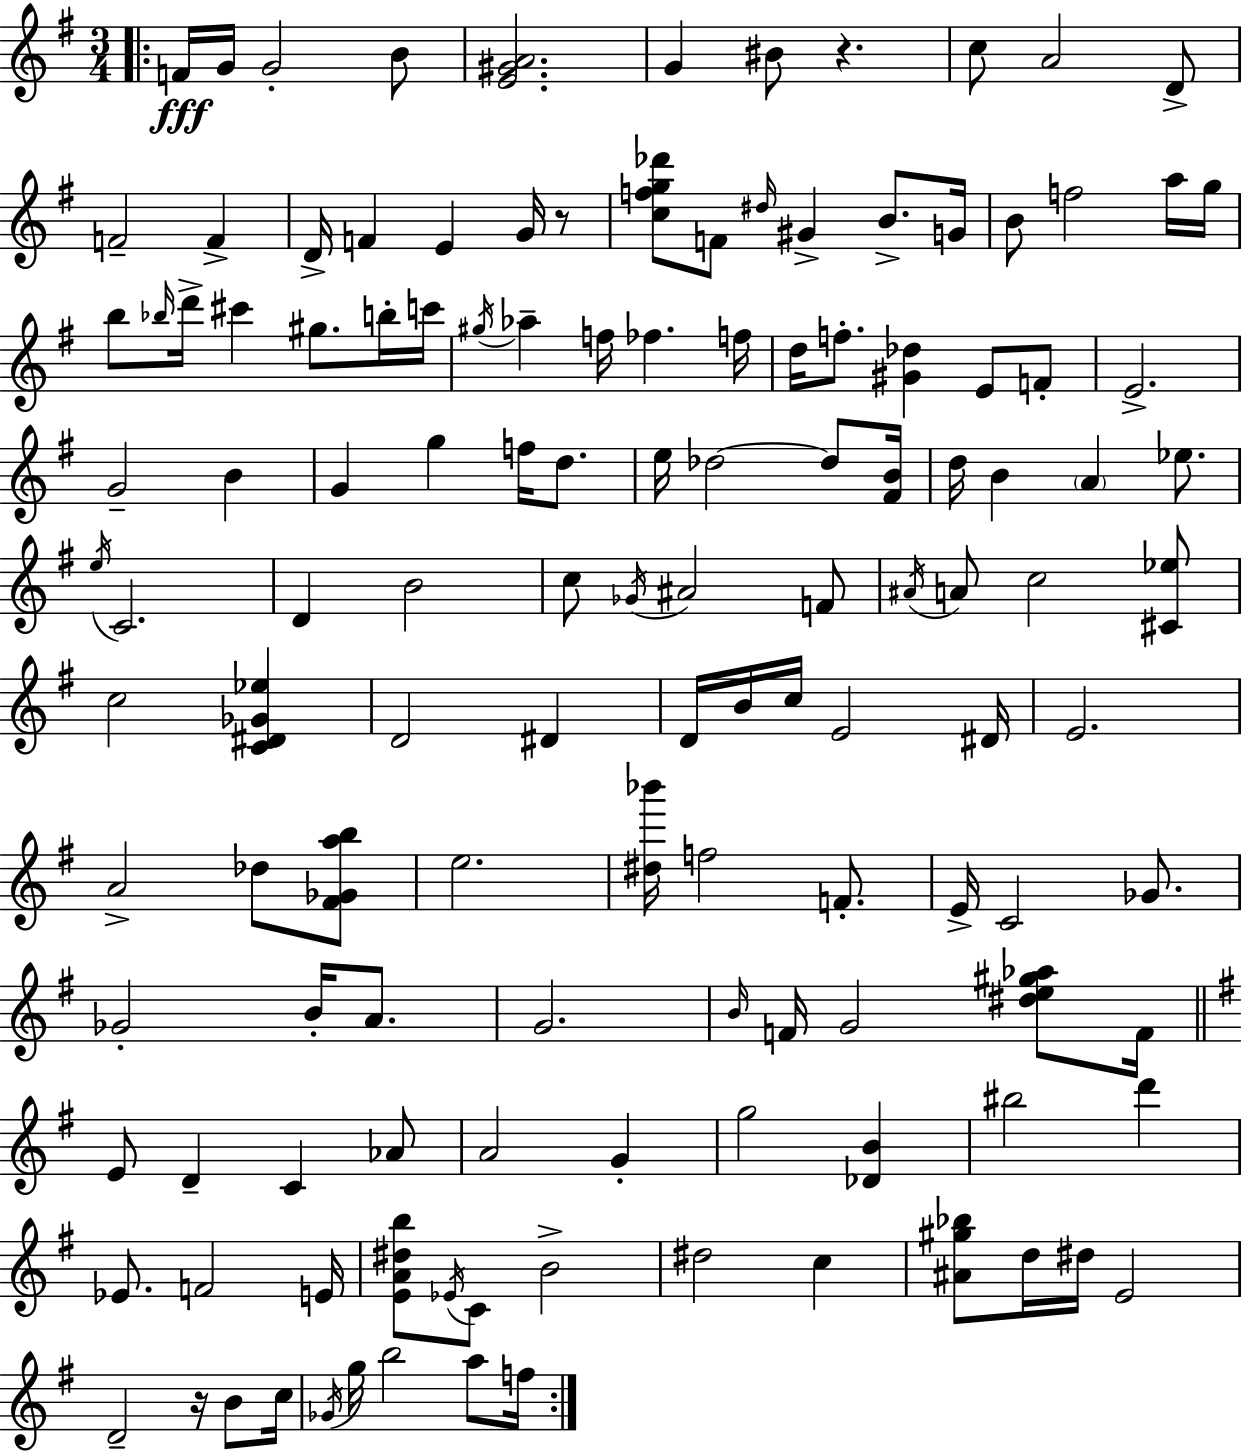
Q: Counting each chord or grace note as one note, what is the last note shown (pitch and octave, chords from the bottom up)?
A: F5